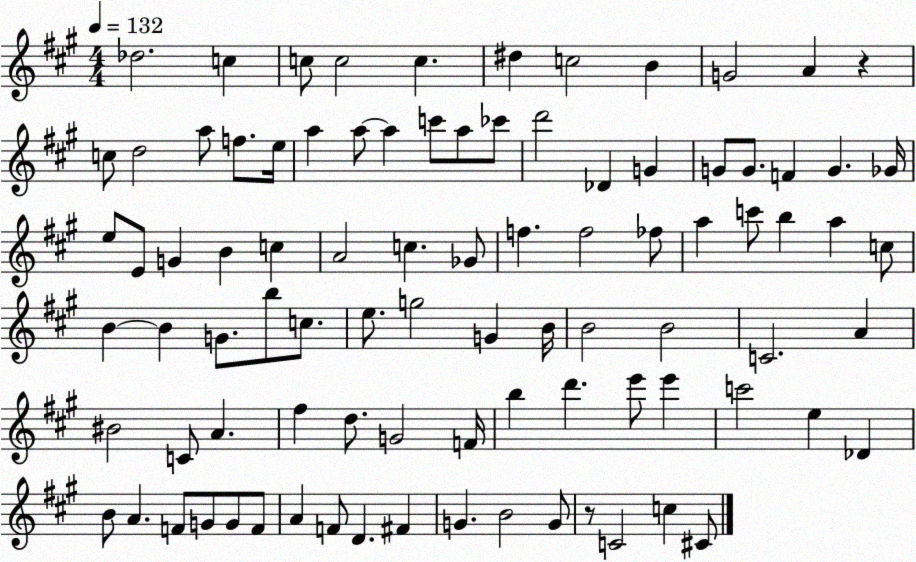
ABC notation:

X:1
T:
M:4/4
L:1/8
Q:1/4=132
K:A
_d6 =c2 | =c =c4 =c3 | ^d2 =c4 B2 | =G4 A2 z2 |
=c d4 a =f3/2 e/2 | a2 a- a2 =c' a _c' | d'4 _D2 =G2 | =G =G3/2 =F2 =G3 _G/2 |
e E =G2 B2 =c2 | A4 =c3 _G | =f3 =f4 _f | a2 =c' b2 a2 =c |
B2- B2 =G3/2 b =c3/2 | e3/2 =g4 =G2 B/2 | B4 B4 | =C6 A2 |
^B4 =C A3 | f2 d3/2 =G4 =F/2 | b2 d'3 e' e'2 | =c'4 e2 _D2 |
B A3 =F =G =G =F | A2 =F D3 ^F2 | =G3 B4 =G | z =C4 =c2 ^C |]